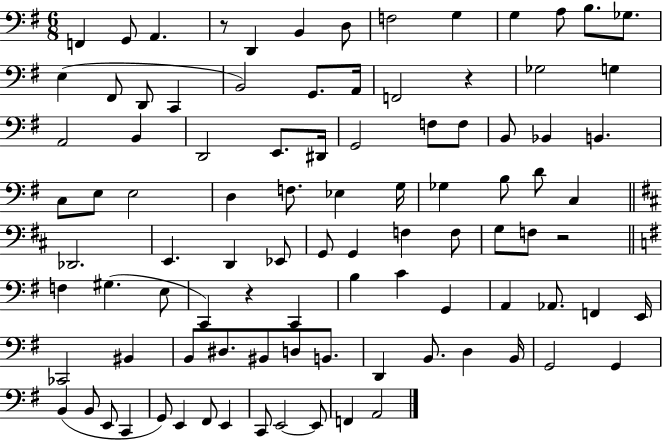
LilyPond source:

{
  \clef bass
  \numericTimeSignature
  \time 6/8
  \key g \major
  f,4 g,8 a,4. | r8 d,4 b,4 d8 | f2 g4 | g4 a8 b8. ges8. | \break e4( fis,8 d,8 c,4 | b,2) g,8. a,16 | f,2 r4 | ges2 g4 | \break a,2 b,4 | d,2 e,8. dis,16 | g,2 f8 f8 | b,8 bes,4 b,4. | \break c8 e8 e2 | d4 f8. ees4 g16 | ges4 b8 d'8 c4 | \bar "||" \break \key d \major des,2. | e,4. d,4 ees,8 | g,8 g,4 f4 f8 | g8 f8 r2 | \break \bar "||" \break \key g \major f4 gis4.( e8 | c,4) r4 c,4 | b4 c'4 g,4 | a,4 aes,8. f,4 e,16 | \break ces,2 bis,4 | b,8 dis8. bis,8 d8 b,8. | d,4 b,8. d4 b,16 | g,2 g,4 | \break b,4( b,8 e,8 c,4 | g,8) e,4 fis,8 e,4 | c,8 e,2~ e,8 | f,4 a,2 | \break \bar "|."
}